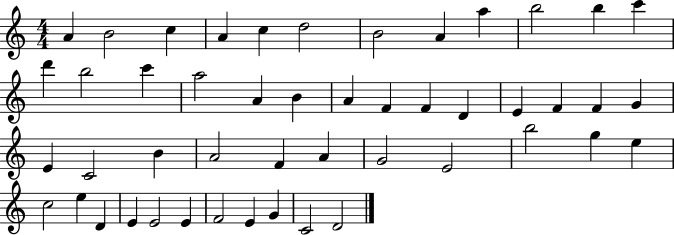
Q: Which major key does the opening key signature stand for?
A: C major